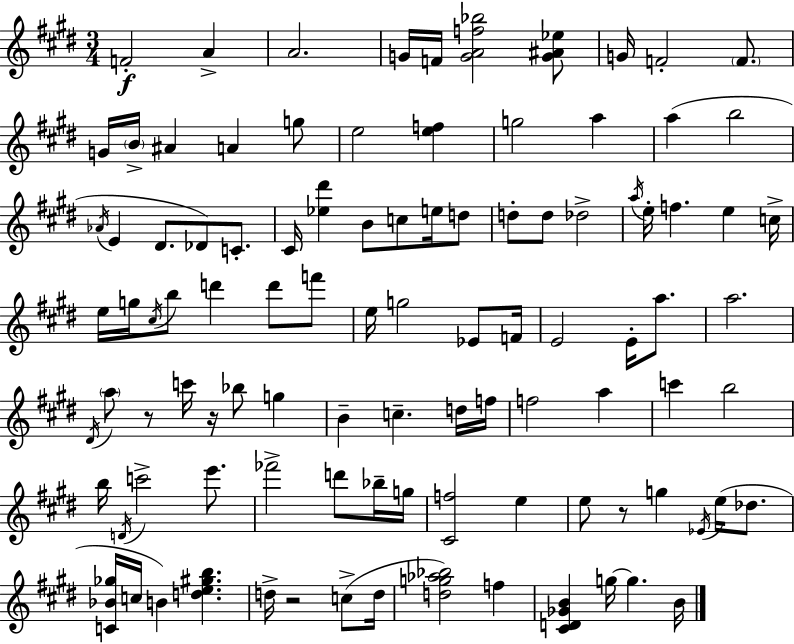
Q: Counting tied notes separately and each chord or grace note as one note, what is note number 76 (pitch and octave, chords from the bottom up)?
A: G5